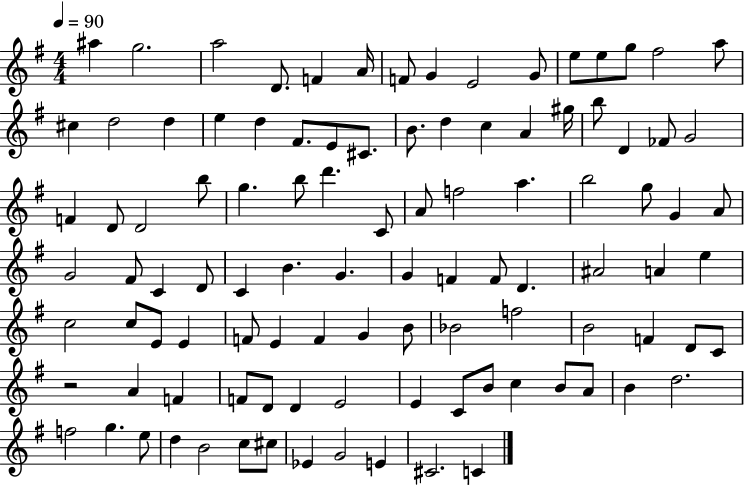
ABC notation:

X:1
T:
M:4/4
L:1/8
Q:1/4=90
K:G
^a2 g6 | a4 D3/2 =F2 A/2 | =F G2 E4 G | e e g f4 a |
^c2 d4 d2 | e2 d2 F3/2 E ^C3/2 | B3/2 d2 c2 A2 ^g/2 | b D2 _F G4 |
=F2 D D4 b | g3 b d'3 C | A =f4 a3 | b4 g G2 A |
G4 F C2 D | C2 B3 G3 | G2 =F2 =F D3 | ^A4 =A2 e2 |
c4 c E E2 | =F E2 =F2 G2 B | _B4 =f4 | B4 =F2 D C |
z4 A2 =F2 | =F D D2 E4 | E2 C B c2 B A | B2 d6 |
=f4 g3 e | d2 B4 c ^c | _E2 G4 =E2 | ^C6 =C2 |]